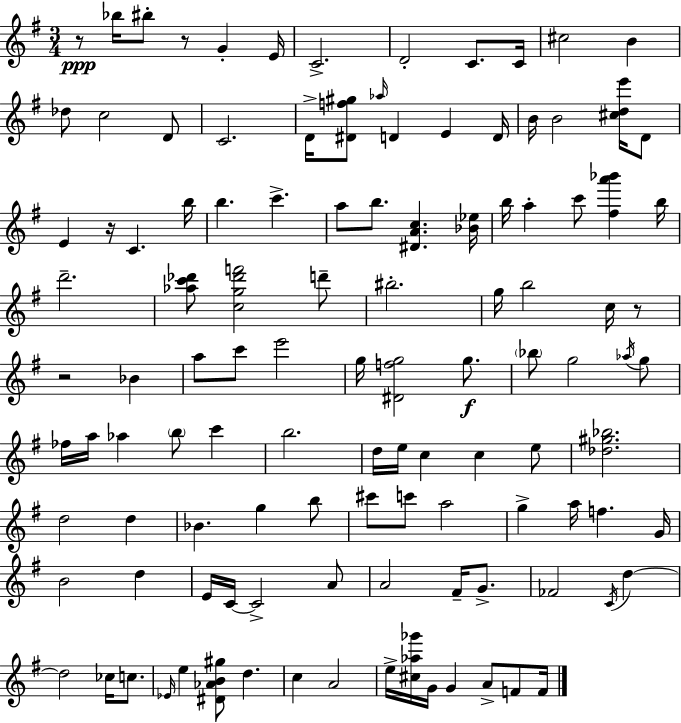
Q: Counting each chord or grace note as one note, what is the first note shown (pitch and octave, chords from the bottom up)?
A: Bb5